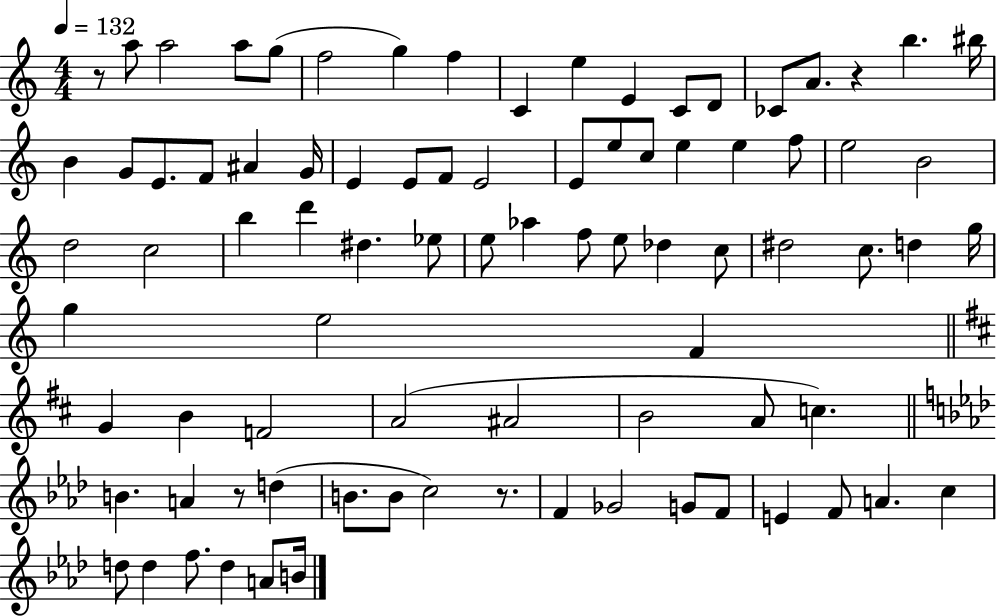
X:1
T:
M:4/4
L:1/8
Q:1/4=132
K:C
z a a4 a (g | f4 g2) f2 | C2 e2 E2 C D | _C A3/2 z2 b3 ^b/2 |
B2 G E3/2 F ^A2 G/2 | E2 E F E4 | E e c e2 e2 f | e4 B4 |
d4 c4 | b2 d'2 ^d3 _e | e _a2 f e _d2 c | ^d4 c3/2 =d2 g/2 |
g2 e4 F2 ||
K:Bm
G2 B2 =F4 | (A4 ^A4 | B4 A =c3) ||
K:Ab
=B3 =A2 z (=d2 | =B3/2 =B c4) z3/2 | F2 _G4 =G F | =E2 F =A3 c2 |
=d =d2 f3/2 =d2 =A =B/2 |]